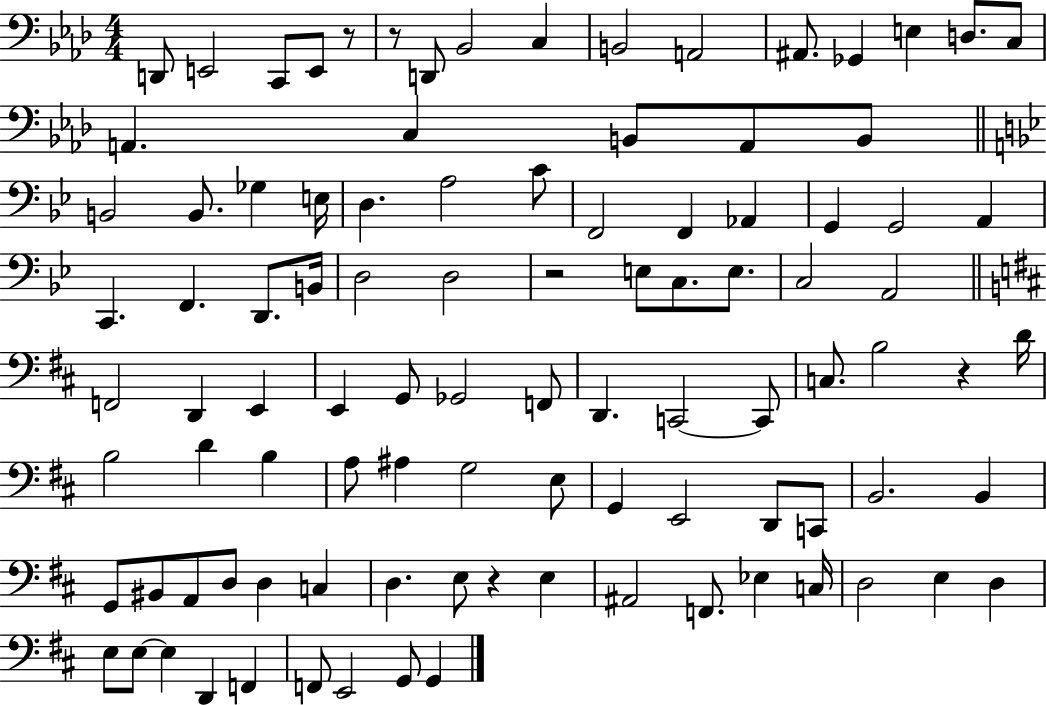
{
  \clef bass
  \numericTimeSignature
  \time 4/4
  \key aes \major
  d,8 e,2 c,8 e,8 r8 | r8 d,8 bes,2 c4 | b,2 a,2 | ais,8. ges,4 e4 d8. c8 | \break a,4. c4 b,8 a,8 b,8 | \bar "||" \break \key g \minor b,2 b,8. ges4 e16 | d4. a2 c'8 | f,2 f,4 aes,4 | g,4 g,2 a,4 | \break c,4. f,4. d,8. b,16 | d2 d2 | r2 e8 c8. e8. | c2 a,2 | \break \bar "||" \break \key b \minor f,2 d,4 e,4 | e,4 g,8 ges,2 f,8 | d,4. c,2~ c,8 | c8. b2 r4 d'16 | \break b2 d'4 b4 | a8 ais4 g2 e8 | g,4 e,2 d,8 c,8 | b,2. b,4 | \break g,8 bis,8 a,8 d8 d4 c4 | d4. e8 r4 e4 | ais,2 f,8. ees4 c16 | d2 e4 d4 | \break e8 e8~ e4 d,4 f,4 | f,8 e,2 g,8 g,4 | \bar "|."
}